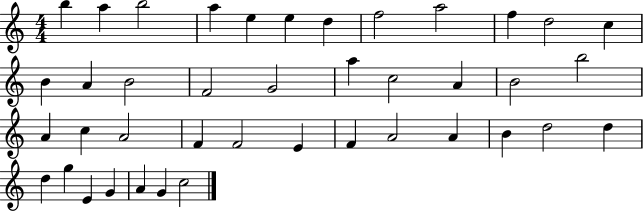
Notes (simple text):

B5/q A5/q B5/h A5/q E5/q E5/q D5/q F5/h A5/h F5/q D5/h C5/q B4/q A4/q B4/h F4/h G4/h A5/q C5/h A4/q B4/h B5/h A4/q C5/q A4/h F4/q F4/h E4/q F4/q A4/h A4/q B4/q D5/h D5/q D5/q G5/q E4/q G4/q A4/q G4/q C5/h